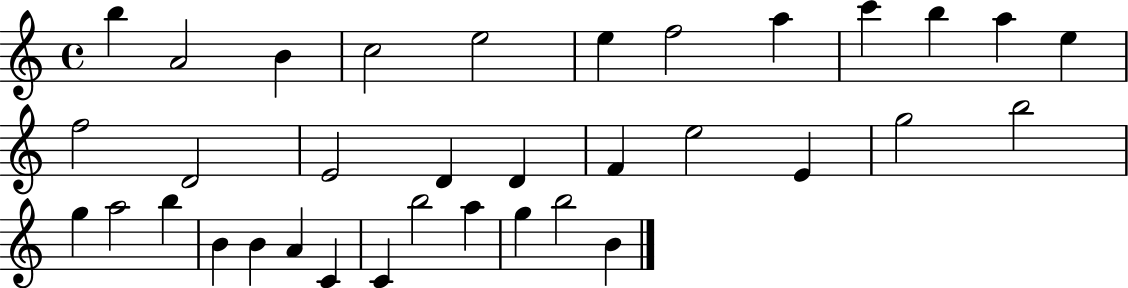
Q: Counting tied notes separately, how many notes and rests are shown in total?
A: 35